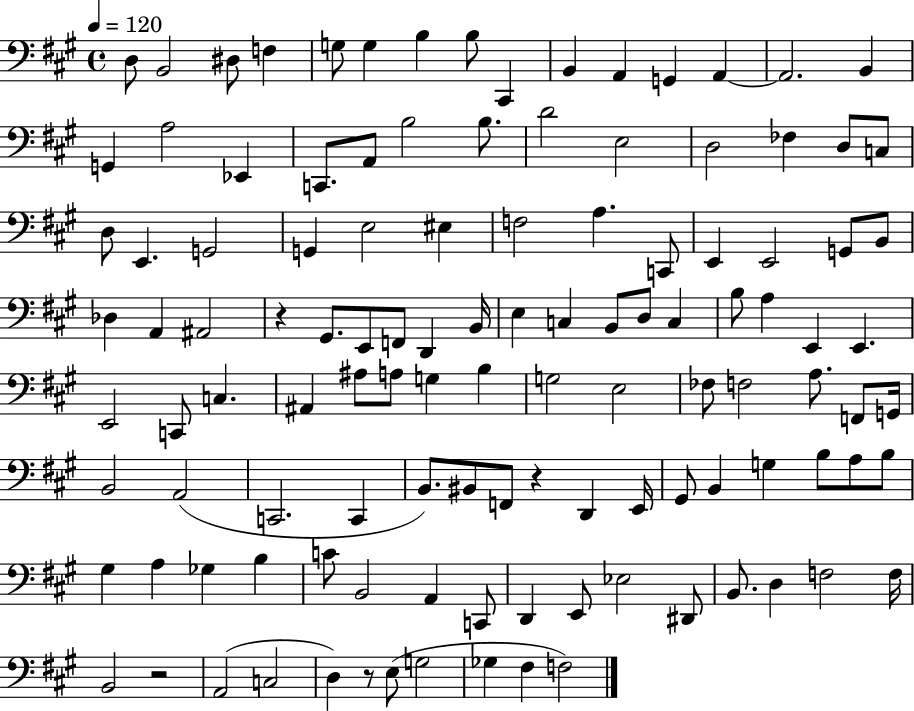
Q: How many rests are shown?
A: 4